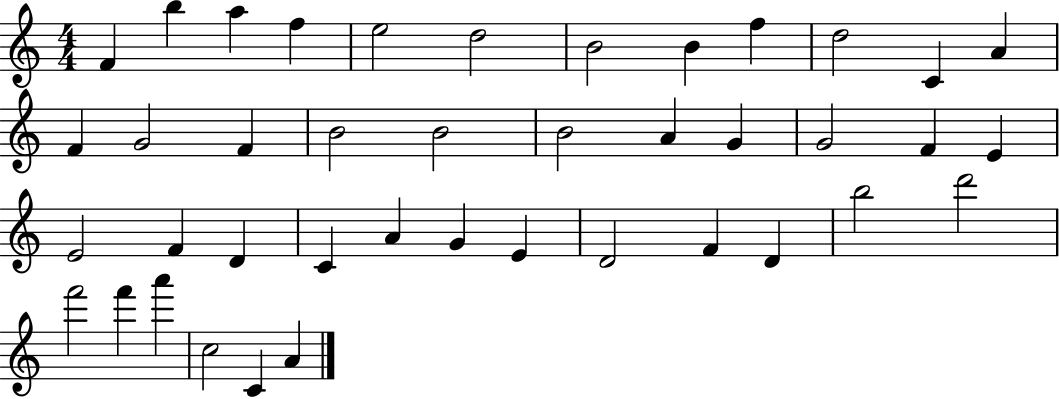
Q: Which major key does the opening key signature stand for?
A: C major